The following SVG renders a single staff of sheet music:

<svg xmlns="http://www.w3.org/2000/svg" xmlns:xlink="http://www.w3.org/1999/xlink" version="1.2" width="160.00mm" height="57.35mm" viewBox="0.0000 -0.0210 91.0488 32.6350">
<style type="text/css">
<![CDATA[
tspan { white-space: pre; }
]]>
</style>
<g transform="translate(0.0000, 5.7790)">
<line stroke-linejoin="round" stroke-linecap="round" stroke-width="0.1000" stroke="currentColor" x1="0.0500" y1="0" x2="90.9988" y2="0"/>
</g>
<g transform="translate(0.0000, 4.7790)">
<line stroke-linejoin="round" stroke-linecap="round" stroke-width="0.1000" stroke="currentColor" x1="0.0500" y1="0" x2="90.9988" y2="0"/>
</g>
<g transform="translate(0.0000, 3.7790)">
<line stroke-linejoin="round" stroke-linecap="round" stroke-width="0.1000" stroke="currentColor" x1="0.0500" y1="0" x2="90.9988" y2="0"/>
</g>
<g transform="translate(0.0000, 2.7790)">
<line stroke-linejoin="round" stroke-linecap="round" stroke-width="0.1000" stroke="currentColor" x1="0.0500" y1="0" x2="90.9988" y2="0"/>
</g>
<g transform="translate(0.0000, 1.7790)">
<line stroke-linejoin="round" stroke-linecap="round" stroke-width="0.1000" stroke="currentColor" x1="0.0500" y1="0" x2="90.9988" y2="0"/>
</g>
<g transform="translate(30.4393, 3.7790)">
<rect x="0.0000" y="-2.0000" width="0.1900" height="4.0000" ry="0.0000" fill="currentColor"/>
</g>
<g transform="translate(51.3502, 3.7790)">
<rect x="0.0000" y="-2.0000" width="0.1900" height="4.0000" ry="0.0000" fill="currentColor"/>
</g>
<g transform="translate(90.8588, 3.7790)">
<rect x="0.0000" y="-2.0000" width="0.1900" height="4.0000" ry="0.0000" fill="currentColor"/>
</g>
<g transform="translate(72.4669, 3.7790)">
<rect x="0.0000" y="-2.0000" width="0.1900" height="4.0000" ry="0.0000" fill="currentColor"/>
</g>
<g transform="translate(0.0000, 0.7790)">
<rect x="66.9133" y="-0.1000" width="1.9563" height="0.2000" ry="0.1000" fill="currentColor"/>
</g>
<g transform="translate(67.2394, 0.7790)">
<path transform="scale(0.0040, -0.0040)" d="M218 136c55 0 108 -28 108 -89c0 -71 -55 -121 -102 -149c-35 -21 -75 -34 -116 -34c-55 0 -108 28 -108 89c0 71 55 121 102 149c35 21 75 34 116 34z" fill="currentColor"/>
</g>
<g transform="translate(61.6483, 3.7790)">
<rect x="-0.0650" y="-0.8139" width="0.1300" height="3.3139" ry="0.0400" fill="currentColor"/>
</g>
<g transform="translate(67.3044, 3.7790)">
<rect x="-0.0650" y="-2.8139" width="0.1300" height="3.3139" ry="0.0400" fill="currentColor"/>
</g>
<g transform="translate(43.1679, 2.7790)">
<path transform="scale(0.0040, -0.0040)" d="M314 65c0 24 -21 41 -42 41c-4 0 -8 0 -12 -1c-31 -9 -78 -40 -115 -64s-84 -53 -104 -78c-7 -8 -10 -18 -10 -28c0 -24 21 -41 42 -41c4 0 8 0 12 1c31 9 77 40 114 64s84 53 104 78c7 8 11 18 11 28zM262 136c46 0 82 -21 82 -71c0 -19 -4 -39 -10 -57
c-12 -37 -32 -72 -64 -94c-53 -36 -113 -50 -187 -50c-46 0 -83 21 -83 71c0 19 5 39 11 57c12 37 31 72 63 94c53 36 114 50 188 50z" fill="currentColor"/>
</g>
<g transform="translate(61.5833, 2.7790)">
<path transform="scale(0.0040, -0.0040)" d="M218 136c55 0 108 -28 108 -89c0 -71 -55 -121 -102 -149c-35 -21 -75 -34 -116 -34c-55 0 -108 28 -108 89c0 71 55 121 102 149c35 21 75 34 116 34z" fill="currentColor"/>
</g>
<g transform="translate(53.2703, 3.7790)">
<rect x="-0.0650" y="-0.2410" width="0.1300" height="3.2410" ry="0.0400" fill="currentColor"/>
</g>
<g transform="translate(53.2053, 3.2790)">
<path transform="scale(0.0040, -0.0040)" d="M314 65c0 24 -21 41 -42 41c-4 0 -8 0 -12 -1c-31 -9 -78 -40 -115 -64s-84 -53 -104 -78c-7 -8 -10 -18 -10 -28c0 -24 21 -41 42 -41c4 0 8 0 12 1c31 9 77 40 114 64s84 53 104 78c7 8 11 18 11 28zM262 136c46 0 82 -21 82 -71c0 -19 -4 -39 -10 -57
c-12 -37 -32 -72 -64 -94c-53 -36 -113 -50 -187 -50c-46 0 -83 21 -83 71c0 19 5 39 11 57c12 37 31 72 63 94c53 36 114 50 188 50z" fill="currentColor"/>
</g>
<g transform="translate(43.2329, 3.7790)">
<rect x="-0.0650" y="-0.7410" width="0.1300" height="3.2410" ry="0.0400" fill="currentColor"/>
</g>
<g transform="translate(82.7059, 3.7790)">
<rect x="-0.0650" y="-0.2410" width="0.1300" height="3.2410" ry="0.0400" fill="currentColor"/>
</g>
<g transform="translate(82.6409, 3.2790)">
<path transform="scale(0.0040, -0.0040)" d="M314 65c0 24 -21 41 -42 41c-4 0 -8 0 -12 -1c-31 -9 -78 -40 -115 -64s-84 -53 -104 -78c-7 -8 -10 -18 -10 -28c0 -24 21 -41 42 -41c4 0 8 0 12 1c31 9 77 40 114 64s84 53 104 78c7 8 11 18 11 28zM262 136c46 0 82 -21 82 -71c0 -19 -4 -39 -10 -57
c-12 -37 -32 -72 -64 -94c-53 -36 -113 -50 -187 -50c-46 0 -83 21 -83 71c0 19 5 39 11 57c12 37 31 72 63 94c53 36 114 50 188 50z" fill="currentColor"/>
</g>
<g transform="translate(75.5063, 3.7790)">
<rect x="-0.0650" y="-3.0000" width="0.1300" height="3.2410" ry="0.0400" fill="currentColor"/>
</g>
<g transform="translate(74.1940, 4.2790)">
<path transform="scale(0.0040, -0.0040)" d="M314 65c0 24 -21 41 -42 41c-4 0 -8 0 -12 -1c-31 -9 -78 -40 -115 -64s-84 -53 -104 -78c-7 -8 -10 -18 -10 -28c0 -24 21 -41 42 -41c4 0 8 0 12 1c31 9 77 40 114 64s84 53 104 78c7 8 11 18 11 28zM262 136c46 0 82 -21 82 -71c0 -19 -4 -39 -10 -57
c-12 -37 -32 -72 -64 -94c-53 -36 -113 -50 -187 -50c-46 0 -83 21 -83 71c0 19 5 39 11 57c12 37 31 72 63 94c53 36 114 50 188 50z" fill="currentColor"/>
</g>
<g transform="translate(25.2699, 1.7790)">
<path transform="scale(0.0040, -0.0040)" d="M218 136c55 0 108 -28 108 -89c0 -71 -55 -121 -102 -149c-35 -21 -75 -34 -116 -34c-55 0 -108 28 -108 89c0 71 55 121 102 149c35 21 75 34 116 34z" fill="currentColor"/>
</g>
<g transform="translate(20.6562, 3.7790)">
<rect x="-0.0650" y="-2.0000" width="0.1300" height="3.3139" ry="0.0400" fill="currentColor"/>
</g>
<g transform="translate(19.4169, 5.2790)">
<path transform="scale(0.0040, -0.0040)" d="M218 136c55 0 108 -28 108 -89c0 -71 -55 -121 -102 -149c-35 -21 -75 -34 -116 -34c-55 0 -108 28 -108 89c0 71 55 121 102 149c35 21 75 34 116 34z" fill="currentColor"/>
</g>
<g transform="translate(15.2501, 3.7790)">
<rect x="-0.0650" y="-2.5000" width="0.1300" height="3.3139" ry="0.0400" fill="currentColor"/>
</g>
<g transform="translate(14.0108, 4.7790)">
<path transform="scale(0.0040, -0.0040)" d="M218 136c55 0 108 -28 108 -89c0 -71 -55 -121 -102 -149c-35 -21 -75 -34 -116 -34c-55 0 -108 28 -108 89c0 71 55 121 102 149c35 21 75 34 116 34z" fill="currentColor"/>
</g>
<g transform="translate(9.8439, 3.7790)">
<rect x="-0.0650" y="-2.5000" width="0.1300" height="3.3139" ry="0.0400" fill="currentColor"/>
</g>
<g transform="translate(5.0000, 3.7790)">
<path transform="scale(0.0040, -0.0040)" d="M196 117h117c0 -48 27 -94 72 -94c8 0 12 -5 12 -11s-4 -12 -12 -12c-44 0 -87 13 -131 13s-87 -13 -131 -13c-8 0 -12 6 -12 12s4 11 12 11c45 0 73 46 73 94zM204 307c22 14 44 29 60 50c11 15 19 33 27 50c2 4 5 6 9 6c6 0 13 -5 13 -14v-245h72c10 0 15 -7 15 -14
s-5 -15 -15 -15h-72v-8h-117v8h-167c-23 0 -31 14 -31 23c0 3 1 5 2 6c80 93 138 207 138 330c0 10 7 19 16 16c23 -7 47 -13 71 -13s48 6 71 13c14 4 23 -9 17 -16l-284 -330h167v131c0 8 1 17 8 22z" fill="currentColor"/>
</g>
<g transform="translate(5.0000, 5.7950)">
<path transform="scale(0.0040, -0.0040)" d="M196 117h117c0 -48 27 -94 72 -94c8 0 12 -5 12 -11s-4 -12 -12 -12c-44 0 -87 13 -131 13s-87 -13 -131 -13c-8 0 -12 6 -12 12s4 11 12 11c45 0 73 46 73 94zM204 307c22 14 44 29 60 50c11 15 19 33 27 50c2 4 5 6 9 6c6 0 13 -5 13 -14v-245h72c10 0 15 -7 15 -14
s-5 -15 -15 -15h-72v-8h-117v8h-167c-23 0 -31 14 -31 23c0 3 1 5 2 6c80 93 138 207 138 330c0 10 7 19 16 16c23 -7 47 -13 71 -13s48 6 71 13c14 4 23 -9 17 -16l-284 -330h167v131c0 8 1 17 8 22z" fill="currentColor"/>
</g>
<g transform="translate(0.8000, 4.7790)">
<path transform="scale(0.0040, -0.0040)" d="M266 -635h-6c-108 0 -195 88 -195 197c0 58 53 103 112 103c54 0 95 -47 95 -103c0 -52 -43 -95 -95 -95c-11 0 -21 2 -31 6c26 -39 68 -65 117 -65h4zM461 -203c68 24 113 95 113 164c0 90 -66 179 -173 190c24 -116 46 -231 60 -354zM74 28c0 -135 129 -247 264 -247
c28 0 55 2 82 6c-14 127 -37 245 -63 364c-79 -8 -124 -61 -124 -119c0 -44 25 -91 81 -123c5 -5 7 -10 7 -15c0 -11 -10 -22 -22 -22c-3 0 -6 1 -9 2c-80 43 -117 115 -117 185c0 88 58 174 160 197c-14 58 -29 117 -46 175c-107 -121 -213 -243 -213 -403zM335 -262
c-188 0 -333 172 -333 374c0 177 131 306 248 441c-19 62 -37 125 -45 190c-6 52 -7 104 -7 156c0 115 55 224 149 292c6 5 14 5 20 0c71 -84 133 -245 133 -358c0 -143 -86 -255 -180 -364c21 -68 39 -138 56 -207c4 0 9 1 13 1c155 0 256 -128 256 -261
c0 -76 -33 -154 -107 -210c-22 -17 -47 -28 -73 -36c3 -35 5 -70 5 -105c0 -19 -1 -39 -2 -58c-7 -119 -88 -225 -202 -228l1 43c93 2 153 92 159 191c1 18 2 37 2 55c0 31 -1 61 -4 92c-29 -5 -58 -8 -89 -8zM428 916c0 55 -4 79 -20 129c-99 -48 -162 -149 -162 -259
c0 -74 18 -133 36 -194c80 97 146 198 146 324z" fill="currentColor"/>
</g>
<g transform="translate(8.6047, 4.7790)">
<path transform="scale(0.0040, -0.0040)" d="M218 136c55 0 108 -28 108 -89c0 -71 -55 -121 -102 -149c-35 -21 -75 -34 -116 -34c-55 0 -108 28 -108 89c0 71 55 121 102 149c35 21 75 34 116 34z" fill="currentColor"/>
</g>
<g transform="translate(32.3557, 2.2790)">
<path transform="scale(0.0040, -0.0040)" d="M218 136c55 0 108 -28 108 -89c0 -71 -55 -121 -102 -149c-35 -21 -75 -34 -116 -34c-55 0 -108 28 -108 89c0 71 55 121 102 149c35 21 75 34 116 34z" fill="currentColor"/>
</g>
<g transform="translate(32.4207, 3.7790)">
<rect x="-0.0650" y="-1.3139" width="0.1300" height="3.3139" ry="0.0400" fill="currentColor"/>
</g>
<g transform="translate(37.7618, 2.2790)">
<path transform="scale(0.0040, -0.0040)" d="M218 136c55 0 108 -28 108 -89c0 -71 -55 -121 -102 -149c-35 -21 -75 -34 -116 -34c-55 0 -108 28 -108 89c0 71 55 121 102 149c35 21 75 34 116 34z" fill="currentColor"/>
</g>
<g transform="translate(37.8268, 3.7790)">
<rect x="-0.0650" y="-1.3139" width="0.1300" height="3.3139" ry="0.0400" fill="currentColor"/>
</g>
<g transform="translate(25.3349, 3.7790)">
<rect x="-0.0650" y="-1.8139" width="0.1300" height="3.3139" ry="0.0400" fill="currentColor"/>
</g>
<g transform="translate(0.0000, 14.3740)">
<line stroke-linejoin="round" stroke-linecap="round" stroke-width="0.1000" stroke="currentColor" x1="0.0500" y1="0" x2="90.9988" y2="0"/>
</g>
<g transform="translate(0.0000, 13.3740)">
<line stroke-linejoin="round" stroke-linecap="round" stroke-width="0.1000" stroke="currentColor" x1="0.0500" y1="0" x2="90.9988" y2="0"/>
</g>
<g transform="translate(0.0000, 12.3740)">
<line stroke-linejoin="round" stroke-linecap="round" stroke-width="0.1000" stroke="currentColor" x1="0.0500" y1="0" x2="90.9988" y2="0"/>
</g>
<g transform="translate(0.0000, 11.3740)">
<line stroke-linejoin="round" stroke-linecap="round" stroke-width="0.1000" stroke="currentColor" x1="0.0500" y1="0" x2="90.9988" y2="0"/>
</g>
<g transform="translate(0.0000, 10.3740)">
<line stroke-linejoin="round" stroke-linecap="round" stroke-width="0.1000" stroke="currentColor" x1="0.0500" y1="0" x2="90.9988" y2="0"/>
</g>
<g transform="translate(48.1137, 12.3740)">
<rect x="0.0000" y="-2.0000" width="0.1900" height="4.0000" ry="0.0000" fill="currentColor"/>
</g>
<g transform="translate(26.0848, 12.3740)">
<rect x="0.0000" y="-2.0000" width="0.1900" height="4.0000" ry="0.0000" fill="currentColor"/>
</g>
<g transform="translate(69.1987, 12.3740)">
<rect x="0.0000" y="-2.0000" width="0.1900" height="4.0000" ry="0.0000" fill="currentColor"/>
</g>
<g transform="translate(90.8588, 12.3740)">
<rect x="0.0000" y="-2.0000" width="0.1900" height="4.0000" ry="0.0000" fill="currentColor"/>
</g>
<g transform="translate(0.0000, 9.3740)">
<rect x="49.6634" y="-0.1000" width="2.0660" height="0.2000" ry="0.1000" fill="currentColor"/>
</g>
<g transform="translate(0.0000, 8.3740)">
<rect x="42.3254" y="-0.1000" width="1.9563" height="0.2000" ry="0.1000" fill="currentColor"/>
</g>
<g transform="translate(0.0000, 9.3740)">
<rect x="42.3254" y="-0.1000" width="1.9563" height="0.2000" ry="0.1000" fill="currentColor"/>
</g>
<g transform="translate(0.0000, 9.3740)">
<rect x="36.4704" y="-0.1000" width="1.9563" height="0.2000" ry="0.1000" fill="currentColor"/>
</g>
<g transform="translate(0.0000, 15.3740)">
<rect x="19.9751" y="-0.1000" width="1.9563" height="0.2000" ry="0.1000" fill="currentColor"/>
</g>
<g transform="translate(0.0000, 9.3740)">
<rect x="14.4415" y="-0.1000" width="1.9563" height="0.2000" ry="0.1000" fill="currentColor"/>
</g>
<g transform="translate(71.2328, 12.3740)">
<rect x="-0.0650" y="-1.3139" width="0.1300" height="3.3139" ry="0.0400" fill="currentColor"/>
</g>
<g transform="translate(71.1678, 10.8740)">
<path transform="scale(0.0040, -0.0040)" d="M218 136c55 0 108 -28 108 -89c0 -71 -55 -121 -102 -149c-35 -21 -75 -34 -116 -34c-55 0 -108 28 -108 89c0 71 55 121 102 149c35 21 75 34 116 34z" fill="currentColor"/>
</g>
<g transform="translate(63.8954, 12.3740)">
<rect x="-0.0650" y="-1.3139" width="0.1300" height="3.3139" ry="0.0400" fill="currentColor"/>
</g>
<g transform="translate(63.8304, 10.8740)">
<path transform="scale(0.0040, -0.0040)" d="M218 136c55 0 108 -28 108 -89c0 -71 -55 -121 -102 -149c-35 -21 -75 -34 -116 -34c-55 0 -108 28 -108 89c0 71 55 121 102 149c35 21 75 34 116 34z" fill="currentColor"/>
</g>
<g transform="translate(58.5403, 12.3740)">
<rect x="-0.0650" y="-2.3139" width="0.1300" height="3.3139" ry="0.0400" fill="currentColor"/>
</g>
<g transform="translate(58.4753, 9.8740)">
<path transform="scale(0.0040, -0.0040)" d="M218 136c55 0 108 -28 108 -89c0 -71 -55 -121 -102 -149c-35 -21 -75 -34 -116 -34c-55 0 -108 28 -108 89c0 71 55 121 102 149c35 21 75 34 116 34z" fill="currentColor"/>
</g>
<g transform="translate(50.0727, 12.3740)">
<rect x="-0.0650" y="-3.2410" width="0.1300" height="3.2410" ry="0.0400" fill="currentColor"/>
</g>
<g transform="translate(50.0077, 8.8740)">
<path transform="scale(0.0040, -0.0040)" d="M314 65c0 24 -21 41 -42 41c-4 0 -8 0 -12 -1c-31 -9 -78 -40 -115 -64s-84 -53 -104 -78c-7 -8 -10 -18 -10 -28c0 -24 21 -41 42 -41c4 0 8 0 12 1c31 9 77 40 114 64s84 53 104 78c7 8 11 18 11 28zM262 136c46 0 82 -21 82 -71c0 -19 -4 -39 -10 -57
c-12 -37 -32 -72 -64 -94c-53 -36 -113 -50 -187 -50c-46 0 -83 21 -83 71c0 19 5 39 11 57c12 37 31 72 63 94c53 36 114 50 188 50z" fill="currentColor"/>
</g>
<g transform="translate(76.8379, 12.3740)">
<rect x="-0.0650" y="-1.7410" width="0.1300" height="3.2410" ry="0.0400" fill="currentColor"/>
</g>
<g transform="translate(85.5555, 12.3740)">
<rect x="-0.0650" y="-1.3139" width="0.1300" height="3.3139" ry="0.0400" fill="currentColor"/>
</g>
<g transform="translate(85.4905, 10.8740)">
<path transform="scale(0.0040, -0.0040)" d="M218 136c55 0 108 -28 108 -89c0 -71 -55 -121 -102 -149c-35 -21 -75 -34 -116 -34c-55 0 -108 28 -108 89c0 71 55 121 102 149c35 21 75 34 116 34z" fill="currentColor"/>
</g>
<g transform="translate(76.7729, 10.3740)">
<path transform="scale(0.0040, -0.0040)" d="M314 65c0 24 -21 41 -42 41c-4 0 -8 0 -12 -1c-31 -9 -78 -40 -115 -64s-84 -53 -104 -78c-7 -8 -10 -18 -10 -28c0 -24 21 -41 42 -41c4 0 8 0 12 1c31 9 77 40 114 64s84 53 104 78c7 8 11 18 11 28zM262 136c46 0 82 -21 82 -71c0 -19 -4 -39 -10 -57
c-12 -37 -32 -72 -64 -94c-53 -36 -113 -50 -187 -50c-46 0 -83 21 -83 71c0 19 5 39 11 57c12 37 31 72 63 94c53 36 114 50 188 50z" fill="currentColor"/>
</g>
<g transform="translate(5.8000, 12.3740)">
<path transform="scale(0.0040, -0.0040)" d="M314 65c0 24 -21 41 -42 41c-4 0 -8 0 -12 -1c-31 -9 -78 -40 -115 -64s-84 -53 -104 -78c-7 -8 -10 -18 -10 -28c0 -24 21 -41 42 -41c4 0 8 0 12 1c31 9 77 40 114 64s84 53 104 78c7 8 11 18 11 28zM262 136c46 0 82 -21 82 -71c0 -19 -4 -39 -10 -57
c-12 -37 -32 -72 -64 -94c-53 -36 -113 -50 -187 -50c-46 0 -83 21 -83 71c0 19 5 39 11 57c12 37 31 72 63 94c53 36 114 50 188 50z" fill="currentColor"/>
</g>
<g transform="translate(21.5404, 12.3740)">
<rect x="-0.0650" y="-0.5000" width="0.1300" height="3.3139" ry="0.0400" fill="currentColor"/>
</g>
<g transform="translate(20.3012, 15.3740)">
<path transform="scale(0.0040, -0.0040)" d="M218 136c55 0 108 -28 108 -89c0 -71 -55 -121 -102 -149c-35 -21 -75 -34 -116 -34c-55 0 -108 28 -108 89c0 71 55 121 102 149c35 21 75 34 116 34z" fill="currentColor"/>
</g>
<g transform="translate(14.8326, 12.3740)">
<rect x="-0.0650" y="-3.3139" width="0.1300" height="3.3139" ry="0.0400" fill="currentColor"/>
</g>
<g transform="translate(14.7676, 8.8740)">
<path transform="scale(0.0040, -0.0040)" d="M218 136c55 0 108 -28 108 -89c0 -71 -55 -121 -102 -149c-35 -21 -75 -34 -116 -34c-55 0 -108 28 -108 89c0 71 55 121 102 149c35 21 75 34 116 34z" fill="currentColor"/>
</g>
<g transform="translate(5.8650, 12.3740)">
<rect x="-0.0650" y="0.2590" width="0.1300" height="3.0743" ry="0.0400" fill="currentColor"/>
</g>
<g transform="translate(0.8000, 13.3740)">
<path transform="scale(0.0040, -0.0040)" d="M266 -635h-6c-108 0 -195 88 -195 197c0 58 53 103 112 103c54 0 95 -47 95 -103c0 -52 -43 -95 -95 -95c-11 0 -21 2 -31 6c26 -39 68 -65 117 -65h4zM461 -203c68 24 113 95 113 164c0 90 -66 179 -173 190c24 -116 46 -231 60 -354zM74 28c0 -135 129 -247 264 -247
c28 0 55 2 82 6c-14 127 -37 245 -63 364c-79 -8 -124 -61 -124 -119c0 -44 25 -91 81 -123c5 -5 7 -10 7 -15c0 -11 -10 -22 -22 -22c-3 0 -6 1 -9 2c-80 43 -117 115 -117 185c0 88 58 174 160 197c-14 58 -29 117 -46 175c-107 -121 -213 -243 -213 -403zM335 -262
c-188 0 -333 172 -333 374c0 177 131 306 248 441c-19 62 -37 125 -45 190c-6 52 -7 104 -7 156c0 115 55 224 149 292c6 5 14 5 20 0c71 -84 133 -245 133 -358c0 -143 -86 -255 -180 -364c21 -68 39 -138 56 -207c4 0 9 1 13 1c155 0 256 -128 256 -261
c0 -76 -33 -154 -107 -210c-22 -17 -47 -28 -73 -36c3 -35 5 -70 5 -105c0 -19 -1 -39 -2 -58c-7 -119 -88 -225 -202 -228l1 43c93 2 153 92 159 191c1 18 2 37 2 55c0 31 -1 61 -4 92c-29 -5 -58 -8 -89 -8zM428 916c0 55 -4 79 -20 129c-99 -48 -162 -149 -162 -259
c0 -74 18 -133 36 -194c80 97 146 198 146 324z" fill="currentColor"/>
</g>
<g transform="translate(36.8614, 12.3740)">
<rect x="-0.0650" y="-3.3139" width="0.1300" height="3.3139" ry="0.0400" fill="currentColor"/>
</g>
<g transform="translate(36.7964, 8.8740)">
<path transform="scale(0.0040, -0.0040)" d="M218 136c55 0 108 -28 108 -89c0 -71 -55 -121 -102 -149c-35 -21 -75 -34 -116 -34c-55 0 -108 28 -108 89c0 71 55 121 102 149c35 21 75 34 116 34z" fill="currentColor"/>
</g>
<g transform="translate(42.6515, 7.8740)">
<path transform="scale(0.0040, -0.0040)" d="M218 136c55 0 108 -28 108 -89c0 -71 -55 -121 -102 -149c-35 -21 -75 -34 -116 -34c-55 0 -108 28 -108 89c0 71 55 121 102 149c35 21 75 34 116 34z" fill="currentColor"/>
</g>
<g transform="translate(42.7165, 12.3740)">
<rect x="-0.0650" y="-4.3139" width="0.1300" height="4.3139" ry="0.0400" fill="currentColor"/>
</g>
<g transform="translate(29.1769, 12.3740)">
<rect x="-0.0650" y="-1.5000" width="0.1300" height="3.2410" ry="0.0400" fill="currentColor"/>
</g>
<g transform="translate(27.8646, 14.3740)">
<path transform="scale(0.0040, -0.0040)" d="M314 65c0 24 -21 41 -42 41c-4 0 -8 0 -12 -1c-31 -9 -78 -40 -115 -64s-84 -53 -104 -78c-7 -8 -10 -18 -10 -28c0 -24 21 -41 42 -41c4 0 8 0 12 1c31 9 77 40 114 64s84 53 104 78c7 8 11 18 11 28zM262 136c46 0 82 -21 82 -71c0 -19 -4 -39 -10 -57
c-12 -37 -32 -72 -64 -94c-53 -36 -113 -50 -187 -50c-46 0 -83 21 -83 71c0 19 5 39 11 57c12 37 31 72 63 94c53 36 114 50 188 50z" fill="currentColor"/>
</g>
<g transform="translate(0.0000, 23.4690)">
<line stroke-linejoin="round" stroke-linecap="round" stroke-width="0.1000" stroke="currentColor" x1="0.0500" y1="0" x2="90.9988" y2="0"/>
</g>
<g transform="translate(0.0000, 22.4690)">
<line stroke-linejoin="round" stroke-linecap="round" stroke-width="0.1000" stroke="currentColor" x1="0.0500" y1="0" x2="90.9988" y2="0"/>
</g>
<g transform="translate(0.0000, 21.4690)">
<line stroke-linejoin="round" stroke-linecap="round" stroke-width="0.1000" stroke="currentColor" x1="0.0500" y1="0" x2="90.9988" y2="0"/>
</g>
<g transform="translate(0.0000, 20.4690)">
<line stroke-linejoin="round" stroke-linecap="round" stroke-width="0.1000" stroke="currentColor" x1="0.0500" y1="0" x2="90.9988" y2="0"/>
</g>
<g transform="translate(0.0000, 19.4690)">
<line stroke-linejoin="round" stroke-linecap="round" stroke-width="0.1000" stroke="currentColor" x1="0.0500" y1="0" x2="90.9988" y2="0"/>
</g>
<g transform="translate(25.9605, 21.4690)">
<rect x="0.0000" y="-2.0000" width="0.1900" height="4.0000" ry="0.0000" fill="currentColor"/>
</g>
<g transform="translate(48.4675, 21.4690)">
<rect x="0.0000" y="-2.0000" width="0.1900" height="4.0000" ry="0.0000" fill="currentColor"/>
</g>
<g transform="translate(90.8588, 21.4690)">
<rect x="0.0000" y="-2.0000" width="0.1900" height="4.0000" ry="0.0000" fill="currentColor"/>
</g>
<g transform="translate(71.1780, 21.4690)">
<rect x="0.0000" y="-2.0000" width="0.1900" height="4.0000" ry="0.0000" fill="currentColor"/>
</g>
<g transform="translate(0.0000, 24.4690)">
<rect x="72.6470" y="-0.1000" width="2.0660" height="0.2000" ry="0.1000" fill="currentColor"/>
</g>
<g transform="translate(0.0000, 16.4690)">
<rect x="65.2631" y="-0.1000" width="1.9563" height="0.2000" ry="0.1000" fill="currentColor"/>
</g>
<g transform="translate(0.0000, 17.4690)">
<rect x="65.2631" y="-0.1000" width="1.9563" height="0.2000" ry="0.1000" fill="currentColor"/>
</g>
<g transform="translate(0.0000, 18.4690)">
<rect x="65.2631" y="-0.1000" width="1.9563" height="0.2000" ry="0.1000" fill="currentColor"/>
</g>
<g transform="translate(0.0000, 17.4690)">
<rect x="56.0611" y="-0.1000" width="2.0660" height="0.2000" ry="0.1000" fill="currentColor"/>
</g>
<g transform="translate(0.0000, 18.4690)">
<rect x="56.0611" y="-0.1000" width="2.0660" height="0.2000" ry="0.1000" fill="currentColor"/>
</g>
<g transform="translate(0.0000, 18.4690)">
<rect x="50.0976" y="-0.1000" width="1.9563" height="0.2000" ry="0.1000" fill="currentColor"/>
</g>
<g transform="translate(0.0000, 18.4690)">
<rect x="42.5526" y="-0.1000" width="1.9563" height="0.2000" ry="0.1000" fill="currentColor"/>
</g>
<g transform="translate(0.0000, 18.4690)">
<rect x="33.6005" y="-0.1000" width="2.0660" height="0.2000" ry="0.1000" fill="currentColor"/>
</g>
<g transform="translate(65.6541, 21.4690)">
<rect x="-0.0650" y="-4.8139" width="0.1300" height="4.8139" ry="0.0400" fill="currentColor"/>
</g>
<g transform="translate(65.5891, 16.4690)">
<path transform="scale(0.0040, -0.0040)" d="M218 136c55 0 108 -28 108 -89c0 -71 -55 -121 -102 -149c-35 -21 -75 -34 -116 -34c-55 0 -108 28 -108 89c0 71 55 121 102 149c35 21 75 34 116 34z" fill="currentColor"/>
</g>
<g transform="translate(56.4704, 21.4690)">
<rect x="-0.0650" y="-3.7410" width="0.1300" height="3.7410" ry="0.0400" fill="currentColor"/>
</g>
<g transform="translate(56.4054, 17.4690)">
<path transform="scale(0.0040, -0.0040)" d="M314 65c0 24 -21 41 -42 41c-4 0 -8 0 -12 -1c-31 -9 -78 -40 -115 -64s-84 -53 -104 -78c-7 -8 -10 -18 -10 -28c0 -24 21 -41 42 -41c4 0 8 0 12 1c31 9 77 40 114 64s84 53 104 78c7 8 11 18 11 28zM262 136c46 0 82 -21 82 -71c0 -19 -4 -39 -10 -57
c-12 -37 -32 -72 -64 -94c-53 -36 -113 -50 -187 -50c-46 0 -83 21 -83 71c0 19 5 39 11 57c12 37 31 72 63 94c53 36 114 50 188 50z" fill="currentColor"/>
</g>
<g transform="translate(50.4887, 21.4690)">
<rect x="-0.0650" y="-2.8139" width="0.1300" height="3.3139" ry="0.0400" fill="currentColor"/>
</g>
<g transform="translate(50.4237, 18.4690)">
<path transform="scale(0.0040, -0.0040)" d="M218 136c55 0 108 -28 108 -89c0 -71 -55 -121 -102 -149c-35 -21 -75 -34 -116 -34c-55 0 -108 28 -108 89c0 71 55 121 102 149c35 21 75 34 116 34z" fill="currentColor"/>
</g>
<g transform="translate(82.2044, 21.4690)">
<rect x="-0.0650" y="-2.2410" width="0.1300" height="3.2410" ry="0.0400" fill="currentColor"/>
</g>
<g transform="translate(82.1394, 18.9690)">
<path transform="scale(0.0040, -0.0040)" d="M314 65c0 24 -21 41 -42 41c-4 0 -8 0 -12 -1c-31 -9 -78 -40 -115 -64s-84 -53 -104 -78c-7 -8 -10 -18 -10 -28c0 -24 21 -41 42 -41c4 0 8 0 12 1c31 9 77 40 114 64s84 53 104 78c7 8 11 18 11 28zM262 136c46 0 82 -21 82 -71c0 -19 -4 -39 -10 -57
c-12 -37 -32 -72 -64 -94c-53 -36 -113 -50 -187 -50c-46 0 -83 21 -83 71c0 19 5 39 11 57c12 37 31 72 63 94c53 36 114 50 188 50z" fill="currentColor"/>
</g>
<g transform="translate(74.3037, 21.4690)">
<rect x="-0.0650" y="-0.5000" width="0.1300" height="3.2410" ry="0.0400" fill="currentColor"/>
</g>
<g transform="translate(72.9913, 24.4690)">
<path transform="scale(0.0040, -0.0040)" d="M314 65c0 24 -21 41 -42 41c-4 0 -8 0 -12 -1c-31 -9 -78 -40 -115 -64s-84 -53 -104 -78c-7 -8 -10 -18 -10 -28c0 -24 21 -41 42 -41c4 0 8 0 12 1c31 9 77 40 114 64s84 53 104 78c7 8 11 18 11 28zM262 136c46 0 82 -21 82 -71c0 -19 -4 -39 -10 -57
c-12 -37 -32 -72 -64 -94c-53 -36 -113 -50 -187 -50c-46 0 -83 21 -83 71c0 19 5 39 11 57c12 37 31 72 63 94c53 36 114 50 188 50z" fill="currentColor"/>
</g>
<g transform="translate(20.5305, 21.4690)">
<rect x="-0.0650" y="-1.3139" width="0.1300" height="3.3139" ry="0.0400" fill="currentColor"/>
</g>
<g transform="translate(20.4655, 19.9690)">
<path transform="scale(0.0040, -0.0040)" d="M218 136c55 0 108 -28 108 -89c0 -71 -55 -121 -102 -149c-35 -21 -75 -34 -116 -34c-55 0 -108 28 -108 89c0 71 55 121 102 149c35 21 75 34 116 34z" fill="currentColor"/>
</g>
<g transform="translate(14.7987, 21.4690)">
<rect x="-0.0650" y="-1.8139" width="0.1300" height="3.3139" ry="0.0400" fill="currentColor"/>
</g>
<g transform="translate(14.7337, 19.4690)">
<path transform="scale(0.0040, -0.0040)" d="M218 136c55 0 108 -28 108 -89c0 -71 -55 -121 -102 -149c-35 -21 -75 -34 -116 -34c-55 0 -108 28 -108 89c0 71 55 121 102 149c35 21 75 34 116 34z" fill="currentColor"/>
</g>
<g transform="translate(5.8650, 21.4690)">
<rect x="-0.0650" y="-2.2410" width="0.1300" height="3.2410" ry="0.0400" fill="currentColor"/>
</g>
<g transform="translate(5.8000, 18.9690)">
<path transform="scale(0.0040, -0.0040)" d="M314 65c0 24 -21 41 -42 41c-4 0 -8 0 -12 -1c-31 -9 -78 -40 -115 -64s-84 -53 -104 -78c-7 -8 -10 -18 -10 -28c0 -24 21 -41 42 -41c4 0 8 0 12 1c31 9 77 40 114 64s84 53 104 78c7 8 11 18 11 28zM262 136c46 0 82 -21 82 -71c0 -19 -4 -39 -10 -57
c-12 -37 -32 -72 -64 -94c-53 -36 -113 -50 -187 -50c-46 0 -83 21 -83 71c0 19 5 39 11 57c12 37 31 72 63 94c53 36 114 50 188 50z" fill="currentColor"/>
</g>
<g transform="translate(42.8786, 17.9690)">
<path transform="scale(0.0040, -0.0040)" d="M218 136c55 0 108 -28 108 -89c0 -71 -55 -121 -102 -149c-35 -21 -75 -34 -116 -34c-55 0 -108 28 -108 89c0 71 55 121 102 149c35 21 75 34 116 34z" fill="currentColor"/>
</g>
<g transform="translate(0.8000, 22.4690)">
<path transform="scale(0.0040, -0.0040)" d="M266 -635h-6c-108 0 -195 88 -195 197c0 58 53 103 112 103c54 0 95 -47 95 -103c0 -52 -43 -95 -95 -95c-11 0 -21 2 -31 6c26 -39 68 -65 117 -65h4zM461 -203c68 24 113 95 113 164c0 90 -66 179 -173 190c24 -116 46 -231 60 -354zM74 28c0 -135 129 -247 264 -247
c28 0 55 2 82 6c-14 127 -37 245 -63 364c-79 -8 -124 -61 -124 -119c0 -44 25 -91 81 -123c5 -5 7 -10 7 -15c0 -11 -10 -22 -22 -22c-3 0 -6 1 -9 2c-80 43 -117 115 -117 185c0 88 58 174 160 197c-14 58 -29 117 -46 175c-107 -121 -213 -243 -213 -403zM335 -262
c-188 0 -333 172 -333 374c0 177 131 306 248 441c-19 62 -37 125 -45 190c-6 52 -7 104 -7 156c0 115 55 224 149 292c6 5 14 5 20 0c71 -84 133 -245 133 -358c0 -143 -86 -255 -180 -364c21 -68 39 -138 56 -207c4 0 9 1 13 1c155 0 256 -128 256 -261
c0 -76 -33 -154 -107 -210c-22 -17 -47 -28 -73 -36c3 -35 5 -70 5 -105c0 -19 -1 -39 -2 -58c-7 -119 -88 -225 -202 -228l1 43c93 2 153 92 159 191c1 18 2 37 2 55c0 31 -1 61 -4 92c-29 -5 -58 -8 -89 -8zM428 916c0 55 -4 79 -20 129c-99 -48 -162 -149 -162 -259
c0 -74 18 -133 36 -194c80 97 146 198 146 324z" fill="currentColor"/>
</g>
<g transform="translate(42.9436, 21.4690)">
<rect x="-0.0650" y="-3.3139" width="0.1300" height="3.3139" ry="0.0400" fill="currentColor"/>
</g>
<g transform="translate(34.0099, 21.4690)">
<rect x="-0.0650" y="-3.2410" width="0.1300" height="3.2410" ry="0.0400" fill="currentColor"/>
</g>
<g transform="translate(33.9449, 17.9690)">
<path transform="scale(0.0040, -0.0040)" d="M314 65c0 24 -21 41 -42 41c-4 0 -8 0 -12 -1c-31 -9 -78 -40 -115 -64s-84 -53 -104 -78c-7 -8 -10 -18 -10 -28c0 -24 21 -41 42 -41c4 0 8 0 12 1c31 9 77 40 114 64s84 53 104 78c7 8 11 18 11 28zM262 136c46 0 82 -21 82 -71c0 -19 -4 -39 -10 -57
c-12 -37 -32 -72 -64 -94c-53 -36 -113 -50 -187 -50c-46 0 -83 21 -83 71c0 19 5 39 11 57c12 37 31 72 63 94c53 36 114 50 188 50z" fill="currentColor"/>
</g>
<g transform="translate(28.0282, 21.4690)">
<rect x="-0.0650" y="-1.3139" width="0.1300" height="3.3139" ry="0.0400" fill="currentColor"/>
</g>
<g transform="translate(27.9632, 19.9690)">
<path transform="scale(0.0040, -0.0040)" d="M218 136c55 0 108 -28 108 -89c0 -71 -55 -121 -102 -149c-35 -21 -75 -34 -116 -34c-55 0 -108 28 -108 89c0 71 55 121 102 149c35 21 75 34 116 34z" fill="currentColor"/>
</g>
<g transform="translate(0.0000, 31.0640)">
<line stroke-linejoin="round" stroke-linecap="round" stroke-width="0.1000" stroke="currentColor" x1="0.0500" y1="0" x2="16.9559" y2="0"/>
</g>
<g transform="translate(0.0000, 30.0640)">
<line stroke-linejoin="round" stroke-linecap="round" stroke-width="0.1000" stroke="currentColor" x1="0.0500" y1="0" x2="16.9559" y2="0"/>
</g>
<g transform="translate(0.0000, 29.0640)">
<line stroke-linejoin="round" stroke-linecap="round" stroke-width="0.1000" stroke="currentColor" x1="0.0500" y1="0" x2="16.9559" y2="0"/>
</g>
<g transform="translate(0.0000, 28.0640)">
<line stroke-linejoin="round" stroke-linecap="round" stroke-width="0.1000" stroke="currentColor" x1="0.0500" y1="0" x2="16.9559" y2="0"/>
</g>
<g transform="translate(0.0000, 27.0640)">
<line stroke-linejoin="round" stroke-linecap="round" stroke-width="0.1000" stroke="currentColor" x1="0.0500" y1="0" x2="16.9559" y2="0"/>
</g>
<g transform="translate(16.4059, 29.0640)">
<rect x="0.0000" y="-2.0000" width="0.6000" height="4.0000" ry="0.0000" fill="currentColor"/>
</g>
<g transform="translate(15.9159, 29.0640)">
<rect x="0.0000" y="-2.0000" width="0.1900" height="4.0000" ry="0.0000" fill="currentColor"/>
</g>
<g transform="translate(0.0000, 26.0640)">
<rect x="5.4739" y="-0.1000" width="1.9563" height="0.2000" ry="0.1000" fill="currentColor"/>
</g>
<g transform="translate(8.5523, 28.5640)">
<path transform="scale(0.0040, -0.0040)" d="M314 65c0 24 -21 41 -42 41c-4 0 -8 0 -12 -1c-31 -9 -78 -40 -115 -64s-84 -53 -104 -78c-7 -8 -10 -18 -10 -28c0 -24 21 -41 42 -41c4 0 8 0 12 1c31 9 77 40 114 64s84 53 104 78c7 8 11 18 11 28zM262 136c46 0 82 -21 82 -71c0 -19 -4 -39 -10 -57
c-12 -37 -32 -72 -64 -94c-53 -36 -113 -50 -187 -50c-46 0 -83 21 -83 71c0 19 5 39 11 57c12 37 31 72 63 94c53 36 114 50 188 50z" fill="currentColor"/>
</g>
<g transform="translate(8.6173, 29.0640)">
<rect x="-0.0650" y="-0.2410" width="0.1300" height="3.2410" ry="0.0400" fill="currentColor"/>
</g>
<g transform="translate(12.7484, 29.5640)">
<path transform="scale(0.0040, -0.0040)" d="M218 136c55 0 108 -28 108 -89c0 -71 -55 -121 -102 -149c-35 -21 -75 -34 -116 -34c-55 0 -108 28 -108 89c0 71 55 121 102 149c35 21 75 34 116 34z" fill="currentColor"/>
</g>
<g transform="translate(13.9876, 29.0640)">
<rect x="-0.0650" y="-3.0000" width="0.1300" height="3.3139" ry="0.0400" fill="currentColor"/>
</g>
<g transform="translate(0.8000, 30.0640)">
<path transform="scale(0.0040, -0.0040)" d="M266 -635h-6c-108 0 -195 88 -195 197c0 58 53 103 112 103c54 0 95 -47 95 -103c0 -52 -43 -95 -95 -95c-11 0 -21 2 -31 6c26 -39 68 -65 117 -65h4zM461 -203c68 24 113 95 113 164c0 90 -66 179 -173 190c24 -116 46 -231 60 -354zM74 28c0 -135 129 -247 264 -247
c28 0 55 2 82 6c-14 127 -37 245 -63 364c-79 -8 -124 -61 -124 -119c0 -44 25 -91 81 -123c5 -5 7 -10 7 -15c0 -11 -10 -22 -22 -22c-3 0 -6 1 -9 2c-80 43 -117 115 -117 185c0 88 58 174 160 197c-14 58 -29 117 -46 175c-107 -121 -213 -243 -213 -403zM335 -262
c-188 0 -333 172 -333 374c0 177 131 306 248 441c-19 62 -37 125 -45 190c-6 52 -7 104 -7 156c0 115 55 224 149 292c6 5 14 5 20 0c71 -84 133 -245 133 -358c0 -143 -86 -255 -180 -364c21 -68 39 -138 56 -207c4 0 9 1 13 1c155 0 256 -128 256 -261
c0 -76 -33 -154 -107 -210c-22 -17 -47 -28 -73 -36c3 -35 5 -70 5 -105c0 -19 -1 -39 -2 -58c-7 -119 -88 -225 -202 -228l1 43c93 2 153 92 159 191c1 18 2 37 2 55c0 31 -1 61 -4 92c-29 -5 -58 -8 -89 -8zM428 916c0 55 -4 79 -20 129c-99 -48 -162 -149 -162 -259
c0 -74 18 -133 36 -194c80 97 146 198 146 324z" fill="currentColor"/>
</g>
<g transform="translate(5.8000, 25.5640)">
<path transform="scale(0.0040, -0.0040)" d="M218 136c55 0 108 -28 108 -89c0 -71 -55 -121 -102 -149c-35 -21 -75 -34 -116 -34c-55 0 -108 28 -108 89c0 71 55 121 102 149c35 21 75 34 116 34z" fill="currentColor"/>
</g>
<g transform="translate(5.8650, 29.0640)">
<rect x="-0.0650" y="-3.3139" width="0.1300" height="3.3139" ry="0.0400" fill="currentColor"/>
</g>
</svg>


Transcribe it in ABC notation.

X:1
T:
M:4/4
L:1/8
K:C
G2 G2 F2 f2 | e2 e2 d4 | c4 d2 a2 | A4 c4 |
B4 b2 C2 | E4 b2 d'2 | b4 g2 e2 | e2 f4 e2 |
g4 f2 e2 | e2 b4 b2 | a2 c'4 e'2 | C4 g4 |
b2 c4 A2 |]